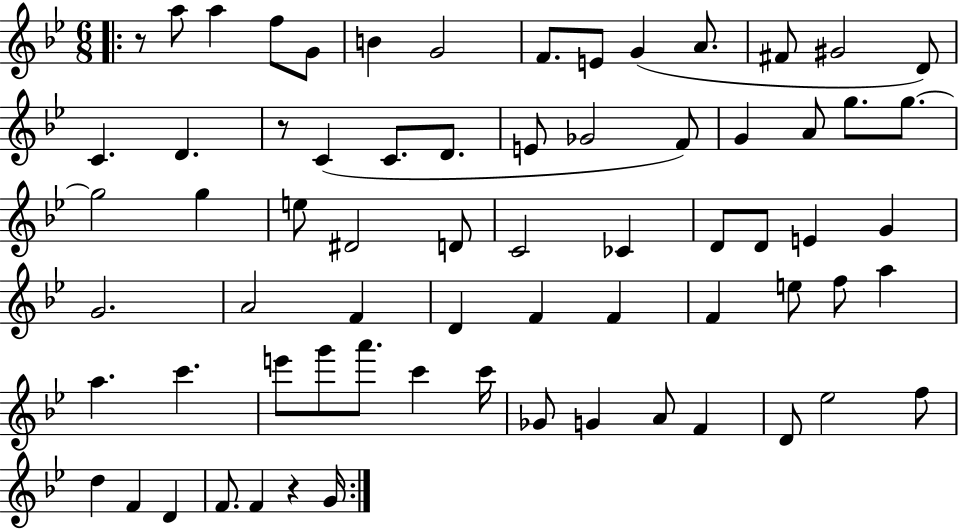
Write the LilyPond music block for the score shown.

{
  \clef treble
  \numericTimeSignature
  \time 6/8
  \key bes \major
  \repeat volta 2 { \bar ".|:" r8 a''8 a''4 f''8 g'8 | b'4 g'2 | f'8. e'8 g'4( a'8. | fis'8 gis'2 d'8) | \break c'4. d'4. | r8 c'4( c'8. d'8. | e'8 ges'2 f'8) | g'4 a'8 g''8. g''8.~ | \break g''2 g''4 | e''8 dis'2 d'8 | c'2 ces'4 | d'8 d'8 e'4 g'4 | \break g'2. | a'2 f'4 | d'4 f'4 f'4 | f'4 e''8 f''8 a''4 | \break a''4. c'''4. | e'''8 g'''8 a'''8. c'''4 c'''16 | ges'8 g'4 a'8 f'4 | d'8 ees''2 f''8 | \break d''4 f'4 d'4 | f'8. f'4 r4 g'16 | }
}